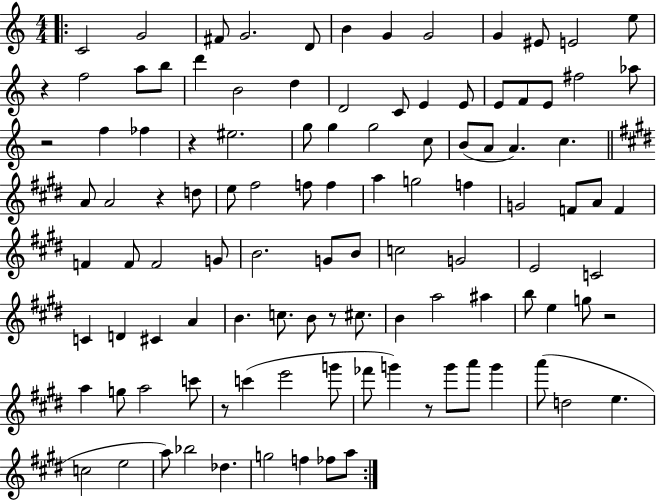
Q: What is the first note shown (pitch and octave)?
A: C4